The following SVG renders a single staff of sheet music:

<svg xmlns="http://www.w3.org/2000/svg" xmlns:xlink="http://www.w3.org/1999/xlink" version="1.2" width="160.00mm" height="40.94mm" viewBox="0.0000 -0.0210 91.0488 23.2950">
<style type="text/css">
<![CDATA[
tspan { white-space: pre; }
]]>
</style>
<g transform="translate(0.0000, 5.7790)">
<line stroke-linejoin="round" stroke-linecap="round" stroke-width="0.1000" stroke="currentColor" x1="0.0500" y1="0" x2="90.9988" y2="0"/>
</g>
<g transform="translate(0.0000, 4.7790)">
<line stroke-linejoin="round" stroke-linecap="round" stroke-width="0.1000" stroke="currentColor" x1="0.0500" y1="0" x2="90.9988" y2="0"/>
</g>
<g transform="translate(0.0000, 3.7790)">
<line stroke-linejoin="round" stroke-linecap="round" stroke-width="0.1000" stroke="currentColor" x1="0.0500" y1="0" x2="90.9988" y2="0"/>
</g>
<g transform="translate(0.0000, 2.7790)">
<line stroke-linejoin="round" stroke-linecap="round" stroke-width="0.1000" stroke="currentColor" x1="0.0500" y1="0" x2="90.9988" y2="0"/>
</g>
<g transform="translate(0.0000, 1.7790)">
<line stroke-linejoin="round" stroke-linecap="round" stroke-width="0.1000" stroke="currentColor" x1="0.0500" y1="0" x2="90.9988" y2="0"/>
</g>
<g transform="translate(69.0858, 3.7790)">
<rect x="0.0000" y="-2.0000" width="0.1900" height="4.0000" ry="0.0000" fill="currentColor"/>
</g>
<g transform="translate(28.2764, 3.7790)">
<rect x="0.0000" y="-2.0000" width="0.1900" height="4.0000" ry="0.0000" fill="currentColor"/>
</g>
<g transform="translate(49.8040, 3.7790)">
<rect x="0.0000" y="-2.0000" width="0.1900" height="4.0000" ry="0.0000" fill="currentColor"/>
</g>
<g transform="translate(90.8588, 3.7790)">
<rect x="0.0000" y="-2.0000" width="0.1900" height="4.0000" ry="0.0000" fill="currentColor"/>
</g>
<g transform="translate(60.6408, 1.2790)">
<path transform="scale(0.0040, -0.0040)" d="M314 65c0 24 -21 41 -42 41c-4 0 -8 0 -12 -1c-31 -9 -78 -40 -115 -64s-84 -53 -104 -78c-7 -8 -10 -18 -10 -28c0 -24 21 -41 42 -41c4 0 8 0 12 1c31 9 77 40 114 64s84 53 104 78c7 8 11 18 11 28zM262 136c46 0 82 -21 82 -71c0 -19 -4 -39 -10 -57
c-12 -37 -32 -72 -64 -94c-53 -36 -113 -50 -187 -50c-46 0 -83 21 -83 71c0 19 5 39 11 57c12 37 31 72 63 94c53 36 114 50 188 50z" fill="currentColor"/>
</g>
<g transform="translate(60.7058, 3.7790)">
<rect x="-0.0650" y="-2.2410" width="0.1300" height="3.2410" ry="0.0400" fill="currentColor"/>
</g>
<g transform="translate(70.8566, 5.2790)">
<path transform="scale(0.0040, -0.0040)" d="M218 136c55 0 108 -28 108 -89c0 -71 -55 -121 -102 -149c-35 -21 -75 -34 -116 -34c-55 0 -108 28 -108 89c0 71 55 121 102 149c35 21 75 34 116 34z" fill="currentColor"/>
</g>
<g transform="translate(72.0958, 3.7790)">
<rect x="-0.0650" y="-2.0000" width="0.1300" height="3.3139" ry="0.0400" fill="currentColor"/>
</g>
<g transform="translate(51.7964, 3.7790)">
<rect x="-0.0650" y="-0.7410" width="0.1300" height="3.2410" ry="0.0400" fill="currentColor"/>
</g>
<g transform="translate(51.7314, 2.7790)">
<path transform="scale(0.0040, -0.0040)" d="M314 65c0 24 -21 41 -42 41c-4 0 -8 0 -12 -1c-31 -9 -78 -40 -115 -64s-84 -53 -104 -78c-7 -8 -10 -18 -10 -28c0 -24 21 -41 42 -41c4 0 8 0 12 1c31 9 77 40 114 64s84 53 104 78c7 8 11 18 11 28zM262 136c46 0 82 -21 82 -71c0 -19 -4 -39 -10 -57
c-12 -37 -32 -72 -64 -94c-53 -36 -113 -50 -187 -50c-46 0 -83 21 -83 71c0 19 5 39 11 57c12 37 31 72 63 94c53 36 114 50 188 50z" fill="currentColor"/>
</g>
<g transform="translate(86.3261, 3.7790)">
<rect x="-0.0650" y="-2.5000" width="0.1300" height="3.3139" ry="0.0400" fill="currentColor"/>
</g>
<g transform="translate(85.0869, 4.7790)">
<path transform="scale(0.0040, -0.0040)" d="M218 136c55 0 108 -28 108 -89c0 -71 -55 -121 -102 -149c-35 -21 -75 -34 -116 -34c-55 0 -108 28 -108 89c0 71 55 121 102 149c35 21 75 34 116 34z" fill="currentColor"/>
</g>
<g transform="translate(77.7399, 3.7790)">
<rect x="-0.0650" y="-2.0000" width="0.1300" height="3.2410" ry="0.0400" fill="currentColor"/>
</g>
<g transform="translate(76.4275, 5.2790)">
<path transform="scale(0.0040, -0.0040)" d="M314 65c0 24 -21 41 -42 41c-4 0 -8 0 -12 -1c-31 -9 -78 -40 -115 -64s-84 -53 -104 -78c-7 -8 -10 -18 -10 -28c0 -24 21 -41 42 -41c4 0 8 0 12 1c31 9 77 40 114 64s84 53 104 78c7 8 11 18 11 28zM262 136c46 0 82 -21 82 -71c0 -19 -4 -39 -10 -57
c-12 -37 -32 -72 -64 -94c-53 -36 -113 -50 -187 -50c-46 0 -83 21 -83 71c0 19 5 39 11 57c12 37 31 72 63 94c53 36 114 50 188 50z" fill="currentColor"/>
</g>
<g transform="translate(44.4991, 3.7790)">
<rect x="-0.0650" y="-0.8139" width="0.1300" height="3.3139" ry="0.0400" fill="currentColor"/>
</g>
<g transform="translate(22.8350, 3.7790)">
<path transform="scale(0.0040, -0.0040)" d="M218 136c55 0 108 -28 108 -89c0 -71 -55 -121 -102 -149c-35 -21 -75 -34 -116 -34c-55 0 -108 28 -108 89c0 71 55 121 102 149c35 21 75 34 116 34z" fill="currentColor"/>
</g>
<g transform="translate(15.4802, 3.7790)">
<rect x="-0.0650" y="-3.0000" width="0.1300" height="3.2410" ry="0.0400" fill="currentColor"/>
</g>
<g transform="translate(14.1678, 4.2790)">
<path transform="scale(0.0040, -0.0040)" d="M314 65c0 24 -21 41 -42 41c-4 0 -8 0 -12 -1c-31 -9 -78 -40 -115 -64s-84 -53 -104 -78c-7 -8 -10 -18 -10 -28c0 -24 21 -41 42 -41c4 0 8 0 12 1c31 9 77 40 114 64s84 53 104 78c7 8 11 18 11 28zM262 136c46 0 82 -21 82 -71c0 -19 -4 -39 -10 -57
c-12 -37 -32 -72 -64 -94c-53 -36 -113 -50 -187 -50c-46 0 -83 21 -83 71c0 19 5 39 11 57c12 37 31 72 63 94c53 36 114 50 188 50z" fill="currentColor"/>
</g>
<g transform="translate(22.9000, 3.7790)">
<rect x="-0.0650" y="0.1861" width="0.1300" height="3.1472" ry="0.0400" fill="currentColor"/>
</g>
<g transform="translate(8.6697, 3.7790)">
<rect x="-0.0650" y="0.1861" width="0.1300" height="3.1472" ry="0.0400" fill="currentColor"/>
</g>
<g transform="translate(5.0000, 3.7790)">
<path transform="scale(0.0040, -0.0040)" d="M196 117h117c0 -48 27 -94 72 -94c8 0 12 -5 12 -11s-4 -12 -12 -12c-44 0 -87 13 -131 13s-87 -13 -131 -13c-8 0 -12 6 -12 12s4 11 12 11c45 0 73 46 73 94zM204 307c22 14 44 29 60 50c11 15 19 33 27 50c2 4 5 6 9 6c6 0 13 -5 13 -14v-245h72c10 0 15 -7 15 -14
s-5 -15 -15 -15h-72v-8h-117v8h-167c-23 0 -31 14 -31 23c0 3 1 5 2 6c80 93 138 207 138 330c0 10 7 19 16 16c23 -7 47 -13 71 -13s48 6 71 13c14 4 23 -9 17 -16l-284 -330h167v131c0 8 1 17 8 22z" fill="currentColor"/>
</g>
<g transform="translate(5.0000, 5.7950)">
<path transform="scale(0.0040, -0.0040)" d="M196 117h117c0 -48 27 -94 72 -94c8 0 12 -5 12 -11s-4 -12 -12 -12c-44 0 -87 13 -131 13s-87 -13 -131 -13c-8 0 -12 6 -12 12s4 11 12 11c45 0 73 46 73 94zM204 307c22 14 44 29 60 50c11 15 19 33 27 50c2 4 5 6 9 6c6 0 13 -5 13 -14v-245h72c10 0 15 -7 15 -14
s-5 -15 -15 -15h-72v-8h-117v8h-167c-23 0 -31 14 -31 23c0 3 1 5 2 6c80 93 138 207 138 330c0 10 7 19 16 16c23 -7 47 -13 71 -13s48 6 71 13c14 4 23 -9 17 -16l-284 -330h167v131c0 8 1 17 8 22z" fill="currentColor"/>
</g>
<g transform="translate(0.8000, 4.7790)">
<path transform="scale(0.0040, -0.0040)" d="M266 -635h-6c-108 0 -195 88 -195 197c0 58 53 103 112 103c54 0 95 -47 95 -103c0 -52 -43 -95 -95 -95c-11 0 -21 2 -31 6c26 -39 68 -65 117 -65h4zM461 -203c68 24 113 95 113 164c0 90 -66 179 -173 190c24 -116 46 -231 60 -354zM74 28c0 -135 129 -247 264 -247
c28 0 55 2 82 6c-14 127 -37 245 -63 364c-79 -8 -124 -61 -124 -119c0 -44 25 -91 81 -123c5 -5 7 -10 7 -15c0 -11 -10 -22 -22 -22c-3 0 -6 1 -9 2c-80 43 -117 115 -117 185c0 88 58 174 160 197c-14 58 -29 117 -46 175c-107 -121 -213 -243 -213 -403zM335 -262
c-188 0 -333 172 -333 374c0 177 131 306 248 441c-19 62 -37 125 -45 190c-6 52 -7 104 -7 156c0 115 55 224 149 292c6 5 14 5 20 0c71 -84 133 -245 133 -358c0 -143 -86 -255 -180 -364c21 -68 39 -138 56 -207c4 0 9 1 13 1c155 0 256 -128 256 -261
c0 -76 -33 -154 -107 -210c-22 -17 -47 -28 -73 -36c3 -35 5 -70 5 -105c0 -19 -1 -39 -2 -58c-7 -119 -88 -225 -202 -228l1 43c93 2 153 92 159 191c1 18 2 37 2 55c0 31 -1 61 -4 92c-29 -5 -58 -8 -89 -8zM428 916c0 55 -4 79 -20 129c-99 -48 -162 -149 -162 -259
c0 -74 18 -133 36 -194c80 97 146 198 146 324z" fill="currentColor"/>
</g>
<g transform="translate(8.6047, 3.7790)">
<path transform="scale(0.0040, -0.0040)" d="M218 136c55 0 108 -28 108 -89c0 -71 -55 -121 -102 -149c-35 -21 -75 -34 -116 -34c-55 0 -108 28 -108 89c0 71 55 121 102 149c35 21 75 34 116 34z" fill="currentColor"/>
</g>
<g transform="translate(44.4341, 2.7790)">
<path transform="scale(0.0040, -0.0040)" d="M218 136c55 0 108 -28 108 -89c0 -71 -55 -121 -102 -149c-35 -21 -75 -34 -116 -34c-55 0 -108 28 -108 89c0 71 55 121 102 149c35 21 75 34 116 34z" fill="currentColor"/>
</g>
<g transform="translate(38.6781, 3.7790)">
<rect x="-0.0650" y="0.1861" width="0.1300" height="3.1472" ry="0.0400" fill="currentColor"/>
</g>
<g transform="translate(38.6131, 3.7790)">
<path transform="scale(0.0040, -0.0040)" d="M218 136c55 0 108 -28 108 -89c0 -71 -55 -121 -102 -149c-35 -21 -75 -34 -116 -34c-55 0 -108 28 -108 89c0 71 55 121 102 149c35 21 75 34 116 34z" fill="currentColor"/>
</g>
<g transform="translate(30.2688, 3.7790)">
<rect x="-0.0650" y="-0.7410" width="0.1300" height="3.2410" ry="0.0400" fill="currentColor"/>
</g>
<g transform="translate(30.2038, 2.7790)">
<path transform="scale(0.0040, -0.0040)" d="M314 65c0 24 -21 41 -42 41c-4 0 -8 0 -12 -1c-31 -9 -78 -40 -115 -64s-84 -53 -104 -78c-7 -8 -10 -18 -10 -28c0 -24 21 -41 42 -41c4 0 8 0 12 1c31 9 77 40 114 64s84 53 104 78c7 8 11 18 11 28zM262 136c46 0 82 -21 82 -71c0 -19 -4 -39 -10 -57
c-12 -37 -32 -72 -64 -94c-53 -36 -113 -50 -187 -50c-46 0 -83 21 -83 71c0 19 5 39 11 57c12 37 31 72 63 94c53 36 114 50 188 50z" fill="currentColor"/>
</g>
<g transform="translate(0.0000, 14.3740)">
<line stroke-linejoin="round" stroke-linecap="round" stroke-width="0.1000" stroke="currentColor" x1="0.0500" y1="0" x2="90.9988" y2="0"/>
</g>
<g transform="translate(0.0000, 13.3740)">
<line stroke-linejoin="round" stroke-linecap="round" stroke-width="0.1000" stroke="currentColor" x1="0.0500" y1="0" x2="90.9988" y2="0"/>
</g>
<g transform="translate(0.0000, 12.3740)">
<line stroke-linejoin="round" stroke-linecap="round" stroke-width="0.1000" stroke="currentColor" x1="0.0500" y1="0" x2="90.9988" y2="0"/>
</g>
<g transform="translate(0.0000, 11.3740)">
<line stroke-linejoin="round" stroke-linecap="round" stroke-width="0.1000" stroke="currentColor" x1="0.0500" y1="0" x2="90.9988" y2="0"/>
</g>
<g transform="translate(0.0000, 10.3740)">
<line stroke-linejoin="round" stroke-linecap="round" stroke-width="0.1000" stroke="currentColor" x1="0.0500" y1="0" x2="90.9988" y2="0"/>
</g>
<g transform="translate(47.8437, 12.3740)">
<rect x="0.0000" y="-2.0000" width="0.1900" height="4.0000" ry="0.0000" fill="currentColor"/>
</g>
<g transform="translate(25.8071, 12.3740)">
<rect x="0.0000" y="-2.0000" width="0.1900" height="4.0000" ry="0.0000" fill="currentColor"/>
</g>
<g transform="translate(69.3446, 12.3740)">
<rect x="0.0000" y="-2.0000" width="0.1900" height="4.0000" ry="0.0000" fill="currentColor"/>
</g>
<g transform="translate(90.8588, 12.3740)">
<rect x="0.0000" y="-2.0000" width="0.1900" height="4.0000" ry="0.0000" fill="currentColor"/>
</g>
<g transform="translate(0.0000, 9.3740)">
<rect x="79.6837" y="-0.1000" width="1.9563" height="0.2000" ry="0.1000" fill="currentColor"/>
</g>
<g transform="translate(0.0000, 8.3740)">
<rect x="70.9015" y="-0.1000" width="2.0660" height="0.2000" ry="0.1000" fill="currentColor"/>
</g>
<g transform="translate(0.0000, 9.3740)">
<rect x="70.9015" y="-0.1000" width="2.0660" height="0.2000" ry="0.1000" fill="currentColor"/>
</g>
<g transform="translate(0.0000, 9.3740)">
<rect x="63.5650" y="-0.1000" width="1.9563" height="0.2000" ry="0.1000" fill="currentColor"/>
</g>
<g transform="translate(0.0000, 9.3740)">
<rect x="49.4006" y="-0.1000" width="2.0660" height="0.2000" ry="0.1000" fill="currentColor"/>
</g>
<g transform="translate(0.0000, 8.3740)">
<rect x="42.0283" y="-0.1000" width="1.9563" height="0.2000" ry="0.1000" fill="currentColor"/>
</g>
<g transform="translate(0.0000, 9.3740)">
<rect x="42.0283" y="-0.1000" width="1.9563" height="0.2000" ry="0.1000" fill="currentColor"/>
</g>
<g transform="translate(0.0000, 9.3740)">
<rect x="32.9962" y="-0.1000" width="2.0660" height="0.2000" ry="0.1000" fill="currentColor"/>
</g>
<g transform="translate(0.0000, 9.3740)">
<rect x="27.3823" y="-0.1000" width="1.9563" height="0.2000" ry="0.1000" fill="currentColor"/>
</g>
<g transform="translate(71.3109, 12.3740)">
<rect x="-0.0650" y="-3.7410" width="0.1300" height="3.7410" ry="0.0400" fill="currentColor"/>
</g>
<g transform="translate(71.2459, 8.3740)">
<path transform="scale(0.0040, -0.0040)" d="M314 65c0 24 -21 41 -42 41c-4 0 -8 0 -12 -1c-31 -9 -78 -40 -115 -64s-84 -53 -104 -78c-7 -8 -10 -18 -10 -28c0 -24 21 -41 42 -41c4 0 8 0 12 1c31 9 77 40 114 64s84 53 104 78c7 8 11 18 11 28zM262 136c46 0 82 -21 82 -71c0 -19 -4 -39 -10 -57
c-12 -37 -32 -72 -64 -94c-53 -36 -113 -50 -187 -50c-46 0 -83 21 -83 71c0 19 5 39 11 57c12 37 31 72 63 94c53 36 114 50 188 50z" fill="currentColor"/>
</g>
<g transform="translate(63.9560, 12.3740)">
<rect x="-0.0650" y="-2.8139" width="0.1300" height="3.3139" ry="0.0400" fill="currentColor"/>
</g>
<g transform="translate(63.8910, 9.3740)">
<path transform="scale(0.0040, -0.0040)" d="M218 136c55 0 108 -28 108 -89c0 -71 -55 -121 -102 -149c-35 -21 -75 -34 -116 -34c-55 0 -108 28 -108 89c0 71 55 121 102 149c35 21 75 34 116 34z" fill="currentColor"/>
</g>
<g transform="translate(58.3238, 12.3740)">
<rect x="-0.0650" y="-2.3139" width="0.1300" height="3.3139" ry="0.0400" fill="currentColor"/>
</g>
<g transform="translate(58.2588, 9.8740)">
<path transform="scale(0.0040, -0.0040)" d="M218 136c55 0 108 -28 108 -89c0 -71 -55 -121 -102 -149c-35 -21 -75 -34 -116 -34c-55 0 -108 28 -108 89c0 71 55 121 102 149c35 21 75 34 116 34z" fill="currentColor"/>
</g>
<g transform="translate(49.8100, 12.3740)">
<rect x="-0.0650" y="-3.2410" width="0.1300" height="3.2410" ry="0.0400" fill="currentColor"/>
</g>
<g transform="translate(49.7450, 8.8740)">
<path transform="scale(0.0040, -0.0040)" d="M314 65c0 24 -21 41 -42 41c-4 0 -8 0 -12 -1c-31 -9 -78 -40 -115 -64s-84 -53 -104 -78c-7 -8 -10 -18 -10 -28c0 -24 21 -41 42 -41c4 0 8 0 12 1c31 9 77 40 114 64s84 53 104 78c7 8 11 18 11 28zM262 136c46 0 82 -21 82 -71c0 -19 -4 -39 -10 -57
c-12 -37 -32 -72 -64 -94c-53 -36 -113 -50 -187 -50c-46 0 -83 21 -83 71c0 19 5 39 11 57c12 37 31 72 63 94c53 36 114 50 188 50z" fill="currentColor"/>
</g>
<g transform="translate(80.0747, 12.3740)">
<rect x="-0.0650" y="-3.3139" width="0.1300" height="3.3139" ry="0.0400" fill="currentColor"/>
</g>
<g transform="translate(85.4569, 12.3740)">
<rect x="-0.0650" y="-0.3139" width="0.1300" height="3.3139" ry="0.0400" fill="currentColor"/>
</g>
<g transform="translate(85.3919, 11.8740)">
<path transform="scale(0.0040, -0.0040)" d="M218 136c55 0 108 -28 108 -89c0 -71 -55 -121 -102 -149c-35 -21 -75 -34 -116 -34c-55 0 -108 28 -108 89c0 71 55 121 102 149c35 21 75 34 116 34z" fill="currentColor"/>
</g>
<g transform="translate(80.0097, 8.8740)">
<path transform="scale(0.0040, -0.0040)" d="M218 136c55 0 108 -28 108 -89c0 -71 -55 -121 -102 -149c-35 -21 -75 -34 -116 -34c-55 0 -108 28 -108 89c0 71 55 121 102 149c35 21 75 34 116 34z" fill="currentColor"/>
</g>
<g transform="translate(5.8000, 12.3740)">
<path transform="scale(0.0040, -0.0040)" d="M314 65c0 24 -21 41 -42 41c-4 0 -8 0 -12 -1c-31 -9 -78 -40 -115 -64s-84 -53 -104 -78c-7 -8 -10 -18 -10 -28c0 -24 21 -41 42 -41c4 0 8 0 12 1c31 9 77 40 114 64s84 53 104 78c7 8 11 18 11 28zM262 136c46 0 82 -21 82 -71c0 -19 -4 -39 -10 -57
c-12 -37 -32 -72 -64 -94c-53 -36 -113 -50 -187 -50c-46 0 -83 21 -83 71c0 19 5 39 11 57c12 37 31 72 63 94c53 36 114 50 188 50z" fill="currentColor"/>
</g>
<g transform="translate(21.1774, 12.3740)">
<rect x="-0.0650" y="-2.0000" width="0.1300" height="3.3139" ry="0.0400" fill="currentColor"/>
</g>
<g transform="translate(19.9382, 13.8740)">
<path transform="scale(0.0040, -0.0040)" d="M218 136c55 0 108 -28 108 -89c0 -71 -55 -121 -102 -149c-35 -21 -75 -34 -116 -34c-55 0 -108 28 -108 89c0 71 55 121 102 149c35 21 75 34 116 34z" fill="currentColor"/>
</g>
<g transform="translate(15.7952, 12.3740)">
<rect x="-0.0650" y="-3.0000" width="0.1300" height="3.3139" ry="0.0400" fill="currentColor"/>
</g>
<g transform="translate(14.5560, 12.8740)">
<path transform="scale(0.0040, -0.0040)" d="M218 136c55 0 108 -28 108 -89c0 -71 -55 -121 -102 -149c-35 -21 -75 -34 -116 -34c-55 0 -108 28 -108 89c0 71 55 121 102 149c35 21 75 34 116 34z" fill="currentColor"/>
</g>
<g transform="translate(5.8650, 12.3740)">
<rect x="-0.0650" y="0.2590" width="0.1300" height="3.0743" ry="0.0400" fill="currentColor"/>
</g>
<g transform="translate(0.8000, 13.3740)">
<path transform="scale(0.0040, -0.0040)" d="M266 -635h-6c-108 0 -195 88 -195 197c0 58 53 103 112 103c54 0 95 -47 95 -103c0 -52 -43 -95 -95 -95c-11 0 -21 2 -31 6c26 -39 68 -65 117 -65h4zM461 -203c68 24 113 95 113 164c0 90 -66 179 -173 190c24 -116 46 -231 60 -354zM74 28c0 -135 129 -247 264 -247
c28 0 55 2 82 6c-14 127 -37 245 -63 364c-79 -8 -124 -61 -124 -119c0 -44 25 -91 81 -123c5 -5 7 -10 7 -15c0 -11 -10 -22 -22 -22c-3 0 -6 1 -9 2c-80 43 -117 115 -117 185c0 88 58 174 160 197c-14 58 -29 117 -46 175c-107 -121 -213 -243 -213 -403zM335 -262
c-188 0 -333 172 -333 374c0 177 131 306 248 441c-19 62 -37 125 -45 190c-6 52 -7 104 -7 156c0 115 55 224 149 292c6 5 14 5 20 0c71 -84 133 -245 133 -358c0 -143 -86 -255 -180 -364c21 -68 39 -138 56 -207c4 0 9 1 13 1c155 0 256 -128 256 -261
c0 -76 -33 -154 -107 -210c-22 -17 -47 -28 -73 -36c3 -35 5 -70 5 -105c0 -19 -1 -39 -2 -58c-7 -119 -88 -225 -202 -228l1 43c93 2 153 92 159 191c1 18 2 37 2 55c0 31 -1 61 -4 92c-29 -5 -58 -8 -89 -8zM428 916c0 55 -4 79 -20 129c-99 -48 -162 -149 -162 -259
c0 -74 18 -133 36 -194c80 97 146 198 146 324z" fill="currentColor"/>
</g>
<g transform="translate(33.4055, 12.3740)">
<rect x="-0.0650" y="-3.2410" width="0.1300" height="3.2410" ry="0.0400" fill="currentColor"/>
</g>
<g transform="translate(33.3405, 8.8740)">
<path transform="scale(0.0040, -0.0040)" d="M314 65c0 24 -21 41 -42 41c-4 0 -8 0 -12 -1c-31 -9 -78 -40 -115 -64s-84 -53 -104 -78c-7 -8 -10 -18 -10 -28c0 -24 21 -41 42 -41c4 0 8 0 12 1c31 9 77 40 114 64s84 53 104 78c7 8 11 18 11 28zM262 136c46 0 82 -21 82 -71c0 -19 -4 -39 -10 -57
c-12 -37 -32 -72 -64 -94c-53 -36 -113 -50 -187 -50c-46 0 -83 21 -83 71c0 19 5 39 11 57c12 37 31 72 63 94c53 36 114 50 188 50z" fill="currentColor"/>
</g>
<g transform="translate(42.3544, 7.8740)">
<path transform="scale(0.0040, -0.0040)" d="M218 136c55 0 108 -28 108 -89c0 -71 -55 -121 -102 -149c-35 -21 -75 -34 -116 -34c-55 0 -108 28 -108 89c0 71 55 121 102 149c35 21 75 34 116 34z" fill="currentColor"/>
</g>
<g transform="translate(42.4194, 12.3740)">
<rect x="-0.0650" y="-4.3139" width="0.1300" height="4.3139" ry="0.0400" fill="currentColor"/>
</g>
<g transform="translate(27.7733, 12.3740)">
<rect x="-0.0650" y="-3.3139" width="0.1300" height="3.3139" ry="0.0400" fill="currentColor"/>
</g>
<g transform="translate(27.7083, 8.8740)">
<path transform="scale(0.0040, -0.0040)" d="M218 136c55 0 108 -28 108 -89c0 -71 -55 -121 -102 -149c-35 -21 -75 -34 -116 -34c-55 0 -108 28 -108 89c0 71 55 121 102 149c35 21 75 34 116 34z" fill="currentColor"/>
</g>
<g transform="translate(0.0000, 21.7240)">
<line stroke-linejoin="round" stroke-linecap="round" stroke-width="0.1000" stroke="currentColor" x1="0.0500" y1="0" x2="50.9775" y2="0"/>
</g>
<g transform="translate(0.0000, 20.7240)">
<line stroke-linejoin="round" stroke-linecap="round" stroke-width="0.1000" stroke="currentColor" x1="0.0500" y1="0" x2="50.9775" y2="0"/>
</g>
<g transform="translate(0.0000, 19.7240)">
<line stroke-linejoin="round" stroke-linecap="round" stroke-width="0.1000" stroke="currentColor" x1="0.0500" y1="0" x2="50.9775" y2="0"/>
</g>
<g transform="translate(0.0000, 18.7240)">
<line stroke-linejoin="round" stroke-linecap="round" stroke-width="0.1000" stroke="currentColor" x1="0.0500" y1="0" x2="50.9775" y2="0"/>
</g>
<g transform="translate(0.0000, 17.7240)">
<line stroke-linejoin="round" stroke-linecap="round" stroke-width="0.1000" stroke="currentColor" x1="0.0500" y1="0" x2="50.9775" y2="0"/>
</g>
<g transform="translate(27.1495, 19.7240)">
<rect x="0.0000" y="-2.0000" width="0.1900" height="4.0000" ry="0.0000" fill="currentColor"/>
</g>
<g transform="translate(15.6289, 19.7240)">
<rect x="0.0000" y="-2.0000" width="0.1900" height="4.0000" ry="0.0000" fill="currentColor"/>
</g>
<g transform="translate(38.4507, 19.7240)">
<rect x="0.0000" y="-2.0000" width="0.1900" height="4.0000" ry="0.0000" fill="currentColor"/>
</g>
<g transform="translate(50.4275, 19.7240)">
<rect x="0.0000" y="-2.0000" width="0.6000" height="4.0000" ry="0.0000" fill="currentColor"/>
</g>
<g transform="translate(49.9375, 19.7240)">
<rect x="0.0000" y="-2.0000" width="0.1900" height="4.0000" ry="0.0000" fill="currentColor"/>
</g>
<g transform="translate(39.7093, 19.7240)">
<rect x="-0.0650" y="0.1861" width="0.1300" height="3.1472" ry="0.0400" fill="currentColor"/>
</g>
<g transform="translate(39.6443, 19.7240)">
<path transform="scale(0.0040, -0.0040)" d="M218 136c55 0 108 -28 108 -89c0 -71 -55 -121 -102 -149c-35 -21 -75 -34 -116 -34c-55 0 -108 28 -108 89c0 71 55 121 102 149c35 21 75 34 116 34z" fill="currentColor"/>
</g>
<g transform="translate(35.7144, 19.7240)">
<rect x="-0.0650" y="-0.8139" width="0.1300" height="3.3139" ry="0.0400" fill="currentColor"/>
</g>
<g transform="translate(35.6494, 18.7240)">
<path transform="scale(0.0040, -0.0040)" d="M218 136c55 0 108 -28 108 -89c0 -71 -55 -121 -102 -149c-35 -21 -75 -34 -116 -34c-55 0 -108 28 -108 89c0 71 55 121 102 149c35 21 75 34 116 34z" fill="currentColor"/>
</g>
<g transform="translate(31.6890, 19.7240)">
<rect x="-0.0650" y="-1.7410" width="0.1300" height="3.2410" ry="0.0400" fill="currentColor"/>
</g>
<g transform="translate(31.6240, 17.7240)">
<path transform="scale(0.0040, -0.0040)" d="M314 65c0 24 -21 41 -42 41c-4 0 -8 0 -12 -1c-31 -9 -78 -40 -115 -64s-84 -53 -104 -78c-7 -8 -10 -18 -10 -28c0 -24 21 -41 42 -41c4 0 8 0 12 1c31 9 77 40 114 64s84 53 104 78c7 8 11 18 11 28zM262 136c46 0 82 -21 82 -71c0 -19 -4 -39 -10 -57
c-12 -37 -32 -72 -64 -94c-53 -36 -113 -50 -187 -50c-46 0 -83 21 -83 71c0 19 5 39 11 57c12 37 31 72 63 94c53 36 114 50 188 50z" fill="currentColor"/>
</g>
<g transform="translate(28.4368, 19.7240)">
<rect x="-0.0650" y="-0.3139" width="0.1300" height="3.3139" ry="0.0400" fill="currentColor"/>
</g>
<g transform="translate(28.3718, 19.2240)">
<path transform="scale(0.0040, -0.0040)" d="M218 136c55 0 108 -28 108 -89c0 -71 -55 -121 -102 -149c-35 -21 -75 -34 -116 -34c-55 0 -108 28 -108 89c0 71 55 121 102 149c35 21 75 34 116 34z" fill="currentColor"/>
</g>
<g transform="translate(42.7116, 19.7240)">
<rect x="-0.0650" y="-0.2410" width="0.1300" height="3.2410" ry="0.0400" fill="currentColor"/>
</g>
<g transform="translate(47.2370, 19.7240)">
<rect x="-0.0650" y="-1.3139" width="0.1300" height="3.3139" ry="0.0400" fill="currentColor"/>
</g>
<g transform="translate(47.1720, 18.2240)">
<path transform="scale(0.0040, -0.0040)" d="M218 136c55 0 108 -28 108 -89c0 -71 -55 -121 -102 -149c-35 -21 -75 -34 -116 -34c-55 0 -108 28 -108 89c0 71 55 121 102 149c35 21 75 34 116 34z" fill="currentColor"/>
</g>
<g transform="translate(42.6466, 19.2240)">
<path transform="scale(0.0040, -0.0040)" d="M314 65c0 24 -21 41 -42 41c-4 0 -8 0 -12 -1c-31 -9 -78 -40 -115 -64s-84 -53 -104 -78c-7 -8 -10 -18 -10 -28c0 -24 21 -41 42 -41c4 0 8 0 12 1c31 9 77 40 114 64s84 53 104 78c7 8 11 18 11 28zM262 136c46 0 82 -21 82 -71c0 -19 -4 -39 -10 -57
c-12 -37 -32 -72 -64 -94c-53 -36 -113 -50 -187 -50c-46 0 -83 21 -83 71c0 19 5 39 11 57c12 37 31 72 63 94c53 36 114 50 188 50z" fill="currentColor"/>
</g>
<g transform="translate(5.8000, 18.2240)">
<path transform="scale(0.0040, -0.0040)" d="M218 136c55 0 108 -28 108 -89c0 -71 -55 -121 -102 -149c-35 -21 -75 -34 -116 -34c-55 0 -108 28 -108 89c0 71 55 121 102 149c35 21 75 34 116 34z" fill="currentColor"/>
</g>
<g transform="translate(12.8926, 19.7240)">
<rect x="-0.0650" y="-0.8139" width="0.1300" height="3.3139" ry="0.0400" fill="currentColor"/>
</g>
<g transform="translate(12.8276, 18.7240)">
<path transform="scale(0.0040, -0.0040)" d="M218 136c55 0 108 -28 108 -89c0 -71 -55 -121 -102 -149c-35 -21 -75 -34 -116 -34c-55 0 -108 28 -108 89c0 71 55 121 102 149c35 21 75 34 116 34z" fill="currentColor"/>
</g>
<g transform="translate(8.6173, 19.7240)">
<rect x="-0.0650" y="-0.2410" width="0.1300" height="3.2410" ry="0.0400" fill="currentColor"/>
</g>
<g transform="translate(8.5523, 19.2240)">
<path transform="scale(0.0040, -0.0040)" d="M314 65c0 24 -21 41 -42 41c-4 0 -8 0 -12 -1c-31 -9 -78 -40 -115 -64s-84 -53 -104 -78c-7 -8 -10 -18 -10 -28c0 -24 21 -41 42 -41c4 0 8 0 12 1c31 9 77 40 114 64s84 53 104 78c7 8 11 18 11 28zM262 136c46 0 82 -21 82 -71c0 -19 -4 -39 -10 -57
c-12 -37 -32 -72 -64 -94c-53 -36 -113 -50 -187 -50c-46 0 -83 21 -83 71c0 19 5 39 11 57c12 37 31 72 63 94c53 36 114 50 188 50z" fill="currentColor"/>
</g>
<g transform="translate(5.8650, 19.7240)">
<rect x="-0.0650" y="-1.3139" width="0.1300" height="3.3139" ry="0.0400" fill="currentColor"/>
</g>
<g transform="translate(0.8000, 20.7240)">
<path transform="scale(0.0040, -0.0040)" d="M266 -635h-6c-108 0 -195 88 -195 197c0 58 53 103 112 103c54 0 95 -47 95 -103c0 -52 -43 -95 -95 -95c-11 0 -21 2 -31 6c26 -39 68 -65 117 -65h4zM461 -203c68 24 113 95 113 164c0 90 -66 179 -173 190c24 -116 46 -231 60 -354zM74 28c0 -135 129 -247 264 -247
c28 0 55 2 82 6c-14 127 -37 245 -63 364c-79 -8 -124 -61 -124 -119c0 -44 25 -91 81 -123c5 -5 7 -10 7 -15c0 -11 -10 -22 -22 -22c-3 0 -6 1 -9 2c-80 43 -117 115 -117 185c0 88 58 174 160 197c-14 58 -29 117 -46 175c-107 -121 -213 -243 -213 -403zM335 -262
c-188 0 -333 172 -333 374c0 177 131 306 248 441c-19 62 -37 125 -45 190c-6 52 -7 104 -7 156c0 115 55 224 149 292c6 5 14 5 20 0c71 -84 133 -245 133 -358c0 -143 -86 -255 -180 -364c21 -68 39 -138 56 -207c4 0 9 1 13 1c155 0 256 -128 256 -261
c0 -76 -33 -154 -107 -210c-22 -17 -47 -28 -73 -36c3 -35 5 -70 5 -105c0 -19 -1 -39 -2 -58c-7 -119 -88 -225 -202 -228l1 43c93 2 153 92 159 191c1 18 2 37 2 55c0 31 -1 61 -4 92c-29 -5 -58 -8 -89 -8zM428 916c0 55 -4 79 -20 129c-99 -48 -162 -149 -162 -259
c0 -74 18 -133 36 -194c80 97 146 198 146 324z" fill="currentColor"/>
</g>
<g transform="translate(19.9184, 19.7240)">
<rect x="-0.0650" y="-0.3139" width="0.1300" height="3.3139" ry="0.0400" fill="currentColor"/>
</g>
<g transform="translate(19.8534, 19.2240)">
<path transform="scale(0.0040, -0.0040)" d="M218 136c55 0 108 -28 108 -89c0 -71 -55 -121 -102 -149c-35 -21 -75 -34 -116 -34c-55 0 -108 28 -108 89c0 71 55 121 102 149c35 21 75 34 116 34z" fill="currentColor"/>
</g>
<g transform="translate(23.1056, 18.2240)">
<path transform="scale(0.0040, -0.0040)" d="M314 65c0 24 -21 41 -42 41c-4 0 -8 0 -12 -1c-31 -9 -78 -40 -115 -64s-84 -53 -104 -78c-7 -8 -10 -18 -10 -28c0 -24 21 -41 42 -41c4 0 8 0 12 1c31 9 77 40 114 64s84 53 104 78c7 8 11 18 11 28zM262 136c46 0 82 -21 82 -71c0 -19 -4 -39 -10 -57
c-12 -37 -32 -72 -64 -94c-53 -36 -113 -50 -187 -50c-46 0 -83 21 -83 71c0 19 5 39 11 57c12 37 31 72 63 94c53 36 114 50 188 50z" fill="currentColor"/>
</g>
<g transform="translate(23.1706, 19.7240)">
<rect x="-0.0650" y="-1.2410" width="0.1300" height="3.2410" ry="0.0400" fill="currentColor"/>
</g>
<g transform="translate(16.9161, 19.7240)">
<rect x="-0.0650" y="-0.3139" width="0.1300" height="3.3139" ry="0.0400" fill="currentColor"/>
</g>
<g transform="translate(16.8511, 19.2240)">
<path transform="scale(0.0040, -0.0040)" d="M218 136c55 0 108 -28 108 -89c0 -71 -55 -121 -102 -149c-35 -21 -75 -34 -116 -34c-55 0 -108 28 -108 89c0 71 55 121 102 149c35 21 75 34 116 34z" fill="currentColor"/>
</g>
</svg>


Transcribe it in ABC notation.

X:1
T:
M:4/4
L:1/8
K:C
B2 A4 B2 | d4 B2 d2 | d4 g4 | F2 F4 G2 |
B4 A2 F2 | b2 b4 d'2 | b4 g2 a2 | c'4 b2 c2 |
e2 c4 d2 | c2 c2 e4 | c2 f4 d2 | B2 c4 e2 |]